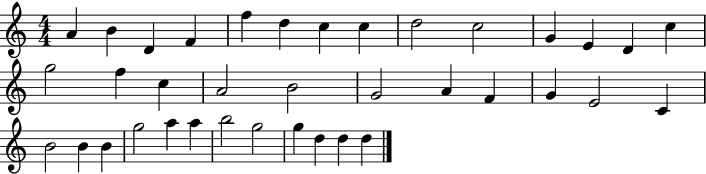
X:1
T:
M:4/4
L:1/8
K:C
A2 B2 D2 F2 | f2 d2 c2 c2 | d4 c4 | G2 E2 D2 c2 |
g4 f2 c2 | A4 B4 | G4 A2 F2 | G2 E4 C2 |
B4 B2 B2 | g4 a2 a2 | b4 g4 | g2 d2 d2 d2 |]